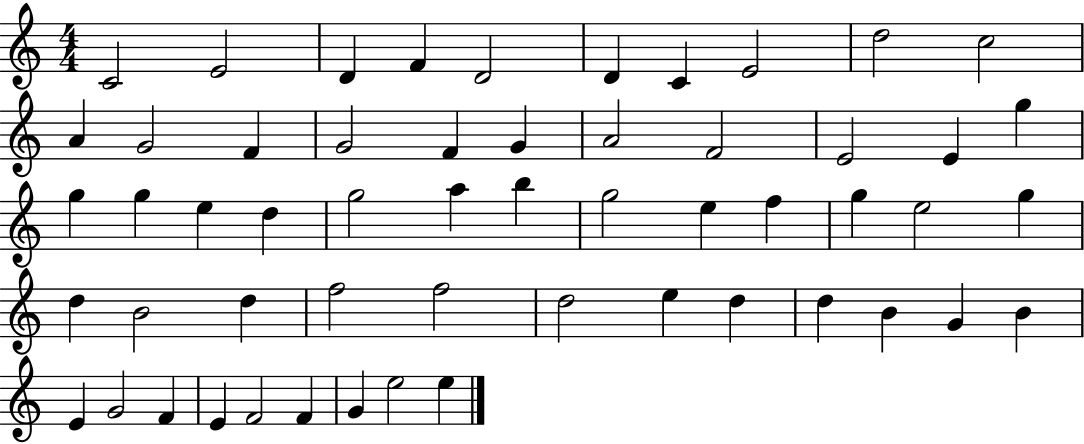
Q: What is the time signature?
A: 4/4